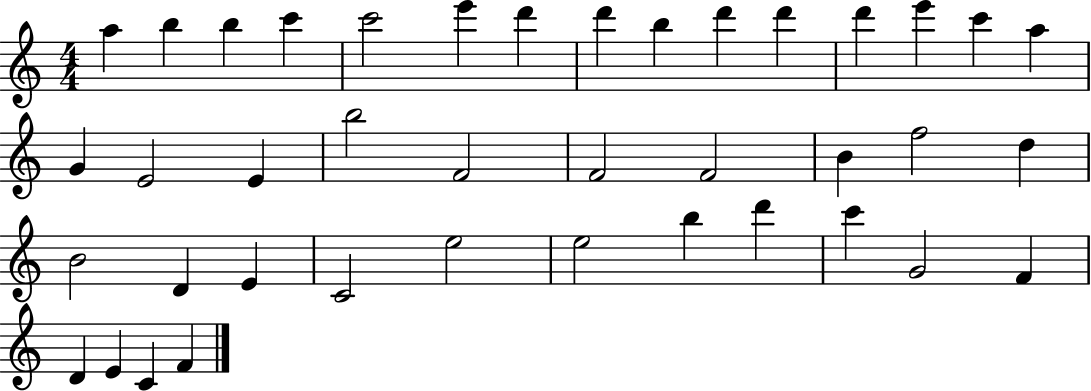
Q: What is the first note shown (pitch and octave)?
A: A5